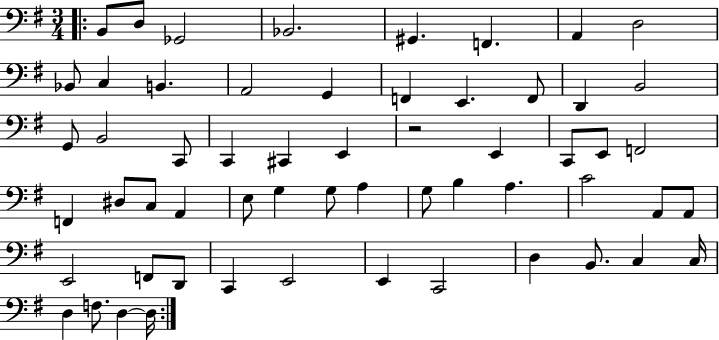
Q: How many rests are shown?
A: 1